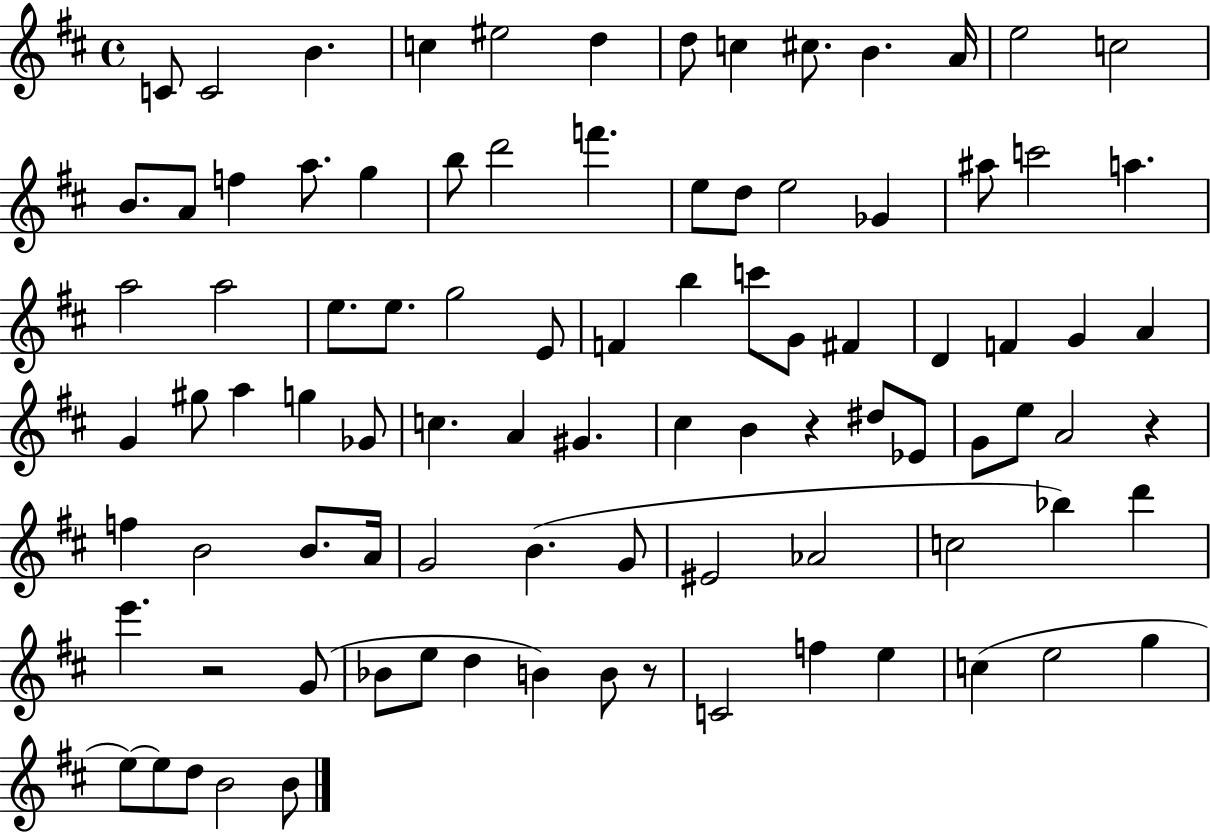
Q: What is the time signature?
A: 4/4